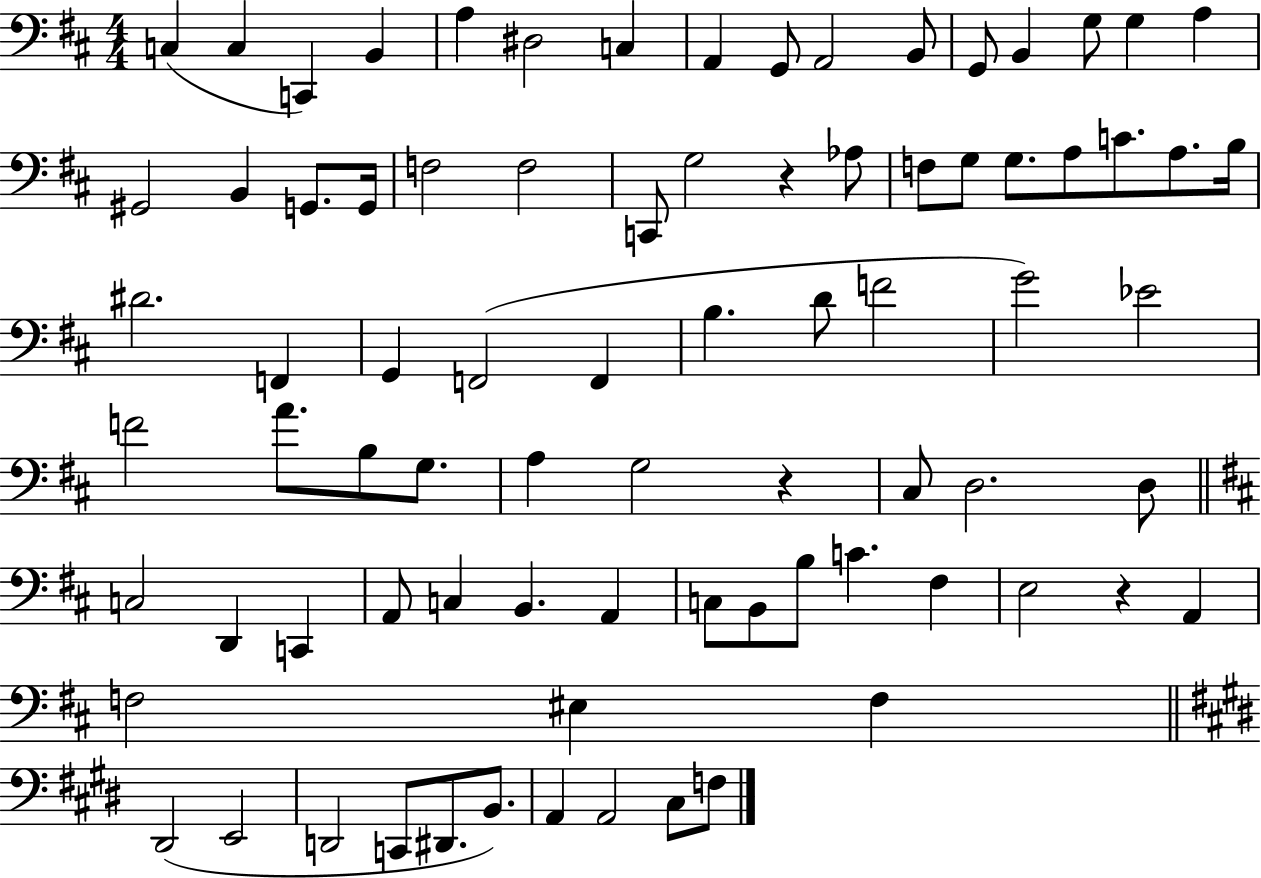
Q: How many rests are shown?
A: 3